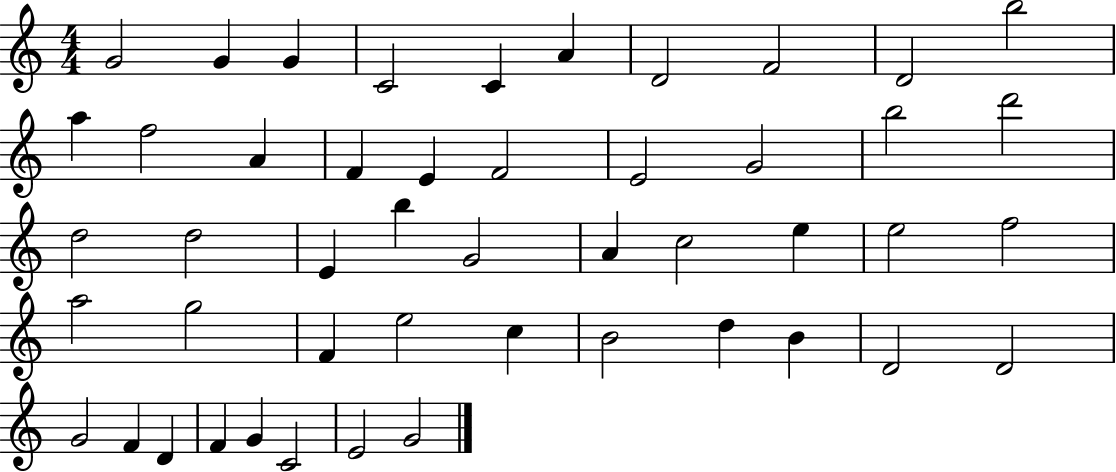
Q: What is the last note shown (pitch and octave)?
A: G4